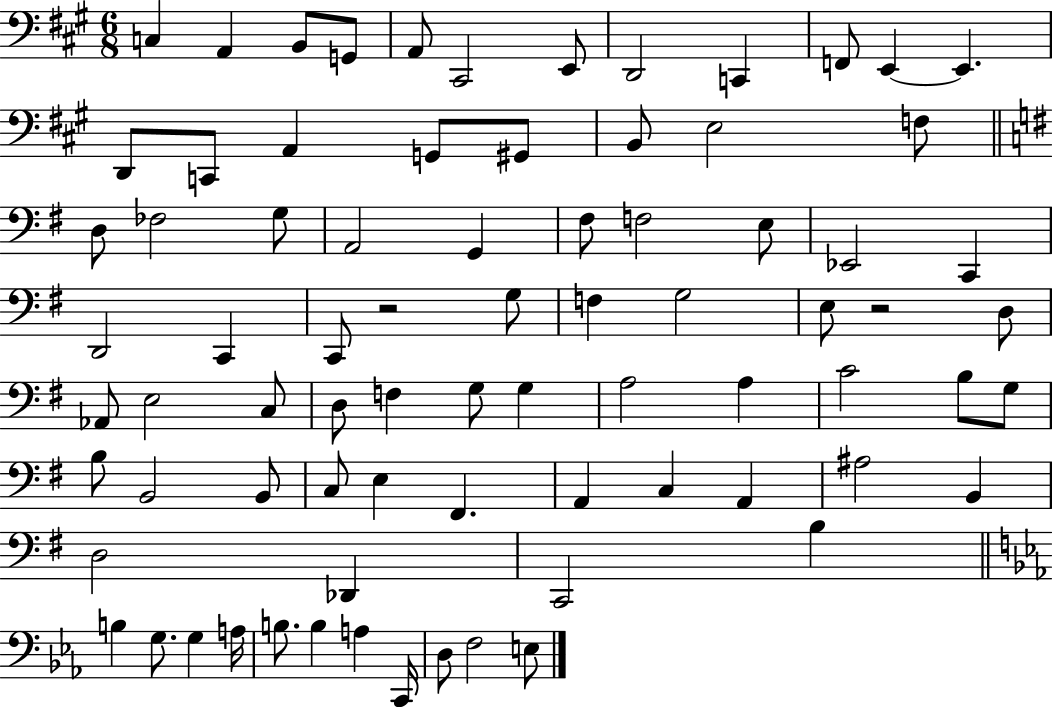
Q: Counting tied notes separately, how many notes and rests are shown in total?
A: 78